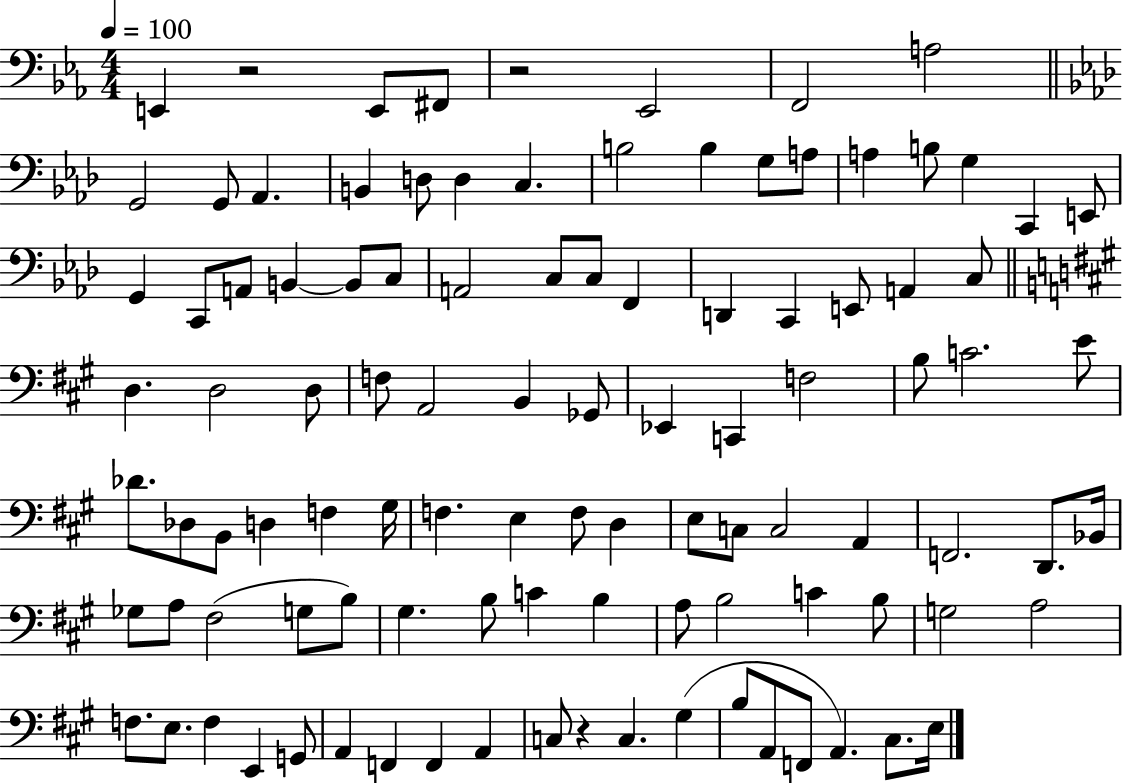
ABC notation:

X:1
T:
M:4/4
L:1/8
Q:1/4=100
K:Eb clef=bass
=E,,2 z4 =E,, ^F,, | z4 E,,4 | F,,4 =A,4 ||
K:Ab clef=bass
G,,4 G,, A,,3 | =B,,2 =D, =D,2 C,3 | =B,4 =B,2 G, =A, | =A,2 =B, G,2 C,,2 =E,, |
G,,2 C,, =A,, =B,,2- =B,, C, | =A,,4 C, C, F,,2 | =D,,2 C,,2 =E,, =A,,2 C, ||
K:A clef=bass
D,3 D,4 D, | =F, A,,4 B,,2 _G,, | _E,,2 =C,,2 =F,4 | B, =C6 E |
_D3/2 _D, B,, =D,2 =F,2 G,/2 | =F,3 E,2 =F, D,2 | E, =C, =C,4 A,,2 | =F,,6 D,,3/2 _B,,/2 |
_G, A, (F,4 =G, B,) | G,3 B, =C2 B,2 | A, B,4 =C2 B, | =G,4 A,4 |
=F,3/2 E,3/2 =F,2 E,,2 =G,, | A,,2 =F,,2 =F,,2 A,,2 | =C, z2 =C,3 (G,2 | B, A,, =F,, A,,3) C,3/2 E,/2 |]